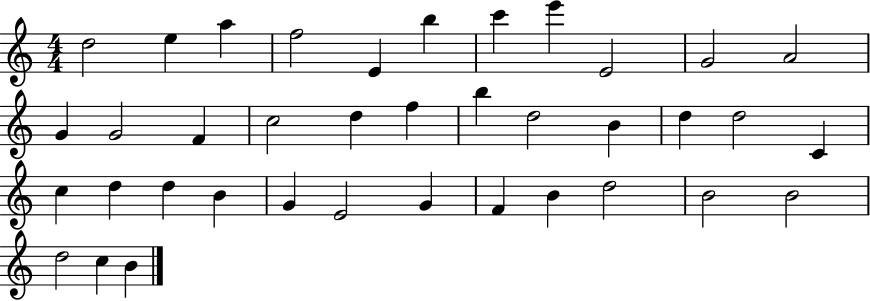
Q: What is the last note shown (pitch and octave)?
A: B4